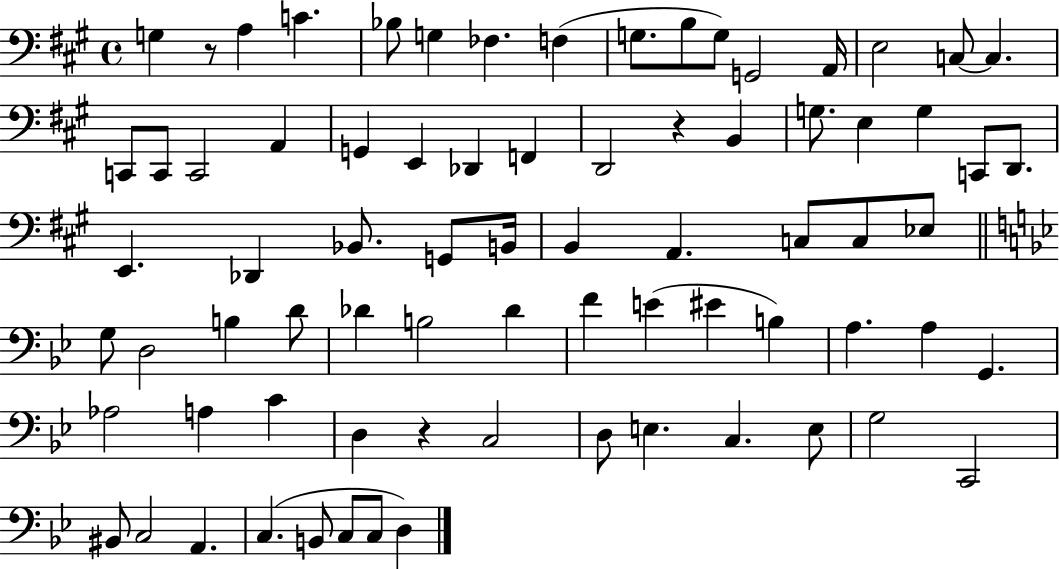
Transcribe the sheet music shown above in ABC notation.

X:1
T:
M:C
L:1/8
K:A clef=bass
=G,2 z A,2 =C3 | _B, =G,2 _F,3 (=F,2 | =G,3/2 B, =G,) =G,,4 A,,/2 | E,4 =C,- =C,3 |
=C,, =C,, =C,,4 A,,2 | =G,,2 E,,2 _D,,2 =F,,2 | D,,4 z2 B,,2 | =G,3/2 E,2 =G,2 =C,, D,,3/2 |
E,,3 _D,,2 _B,,3/2 =G,, =B,,/2 | B,,2 A,,3 =C, =C, _E, ||
K:Gm clef=bass
G, D,4 =B,2 D | _D2 =B,4 _D2 | F2 (=E2 ^E2 =B,2) | A,3 A,2 G,,3 |
_A,4 =A,2 C2 | D,2 z2 C,4 | D, =E,3 C,3 =E, | G,4 C,,4 |
^B,, C,4 A,,3 | (C,3 =B,, C, C, D,2) |]